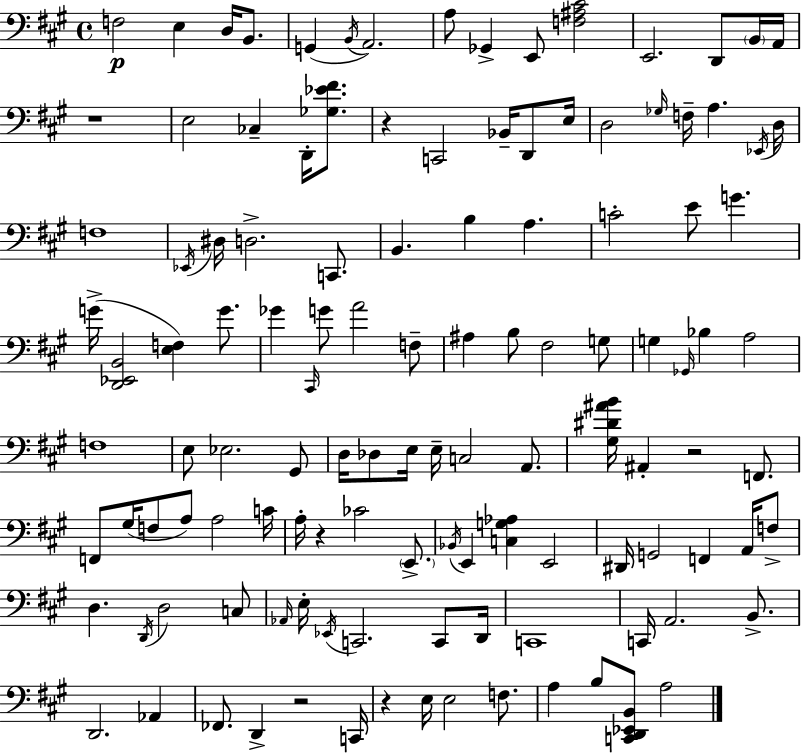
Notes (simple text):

F3/h E3/q D3/s B2/e. G2/q {B2/s} A2/h. A3/e Gb2/q E2/e [F3,A#3,C#4]/h E2/h. D2/e B2/s A2/s R/w E3/h Cb3/q D2/s [Gb3,Eb4,F#4]/e. R/q C2/h Bb2/s D2/e E3/s D3/h {Gb3/s} F3/s A3/q. {Eb2/s} D3/s F3/w {Eb2/s} D#3/s D3/h. C2/e. B2/q. B3/q A3/q. C4/h E4/e G4/q. G4/s [D2,Eb2,B2]/h [E3,F3]/q G4/e. Gb4/q {C#2/s} G4/e A4/h F3/e A#3/q B3/e F#3/h G3/e G3/q {Gb2/s} Bb3/q A3/h F3/w E3/e Eb3/h. G#2/e D3/s Db3/e E3/s E3/s C3/h A2/e. [G#3,D#4,A#4,B4]/s A#2/q R/h F2/e. F2/e G#3/s F3/e A3/e A3/h C4/s A3/s R/q Cb4/h E2/e. {Bb2/s} E2/q [C3,G3,Ab3]/q E2/h D#2/s G2/h F2/q A2/s F3/e D3/q. {D2/s} D3/h C3/e {Ab2/s} E3/s {Eb2/s} C2/h. C2/e D2/s C2/w C2/s A2/h. B2/e. D2/h. Ab2/q Fb2/e. D2/q R/h C2/s R/q E3/s E3/h F3/e. A3/q B3/e [C2,D2,Eb2,B2]/e A3/h